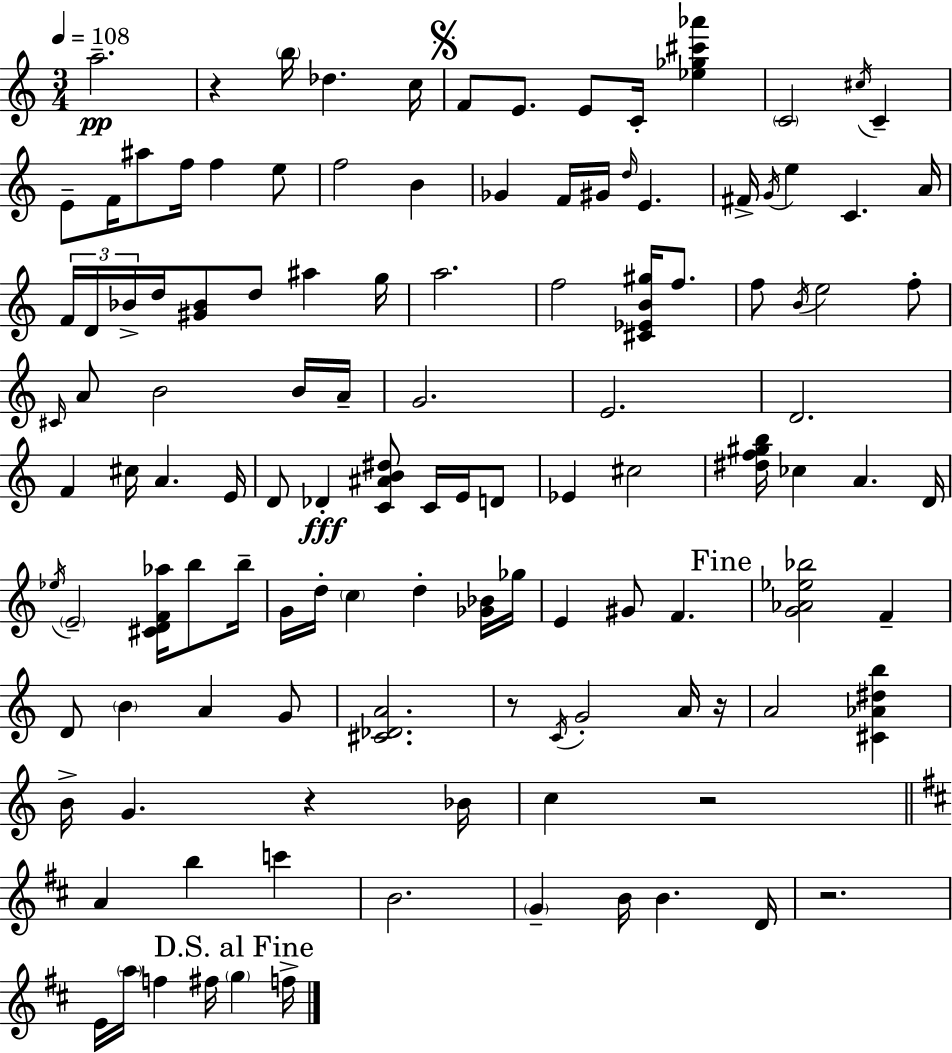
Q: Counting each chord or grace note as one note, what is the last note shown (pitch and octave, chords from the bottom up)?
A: F5